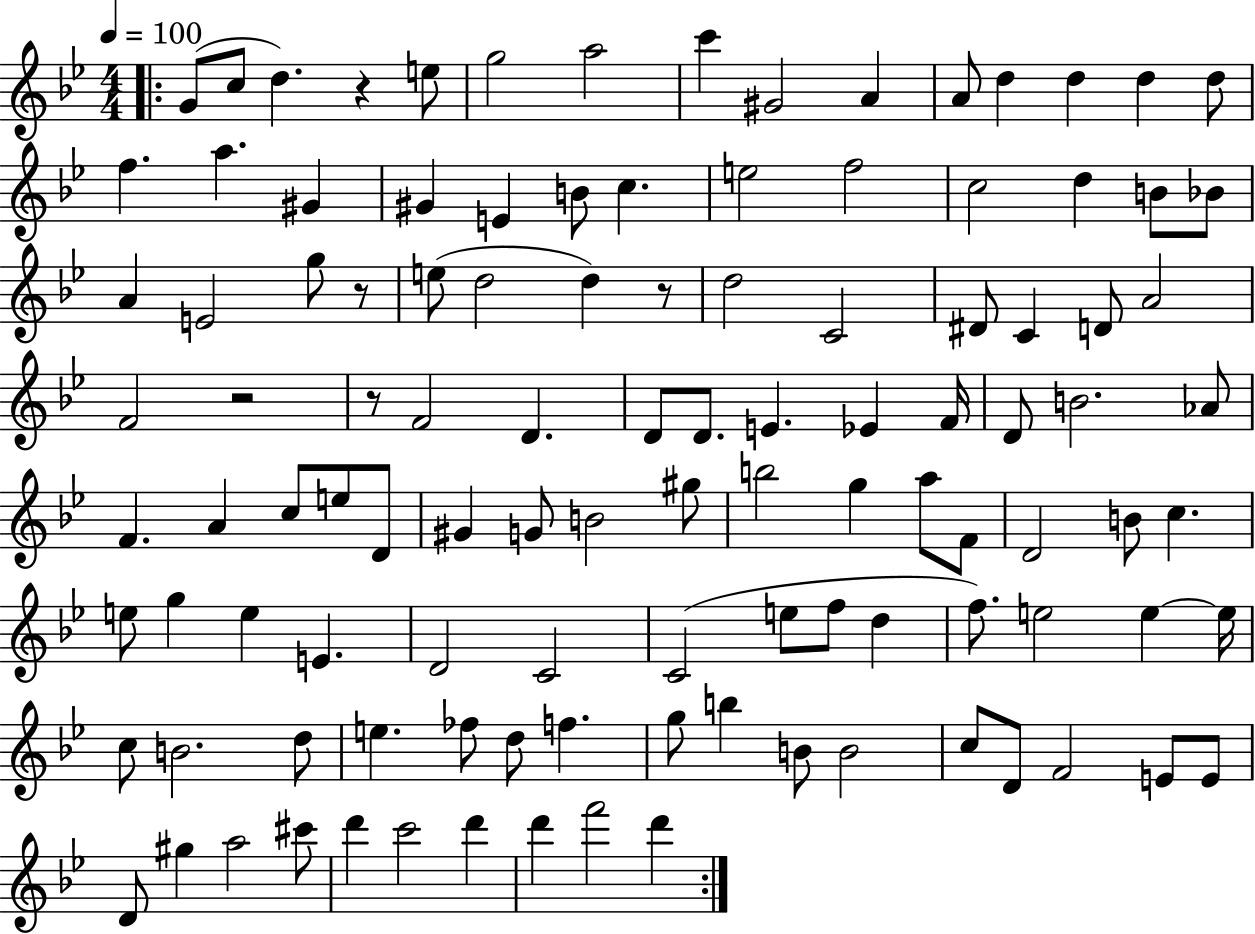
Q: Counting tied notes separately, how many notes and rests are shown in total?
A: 111